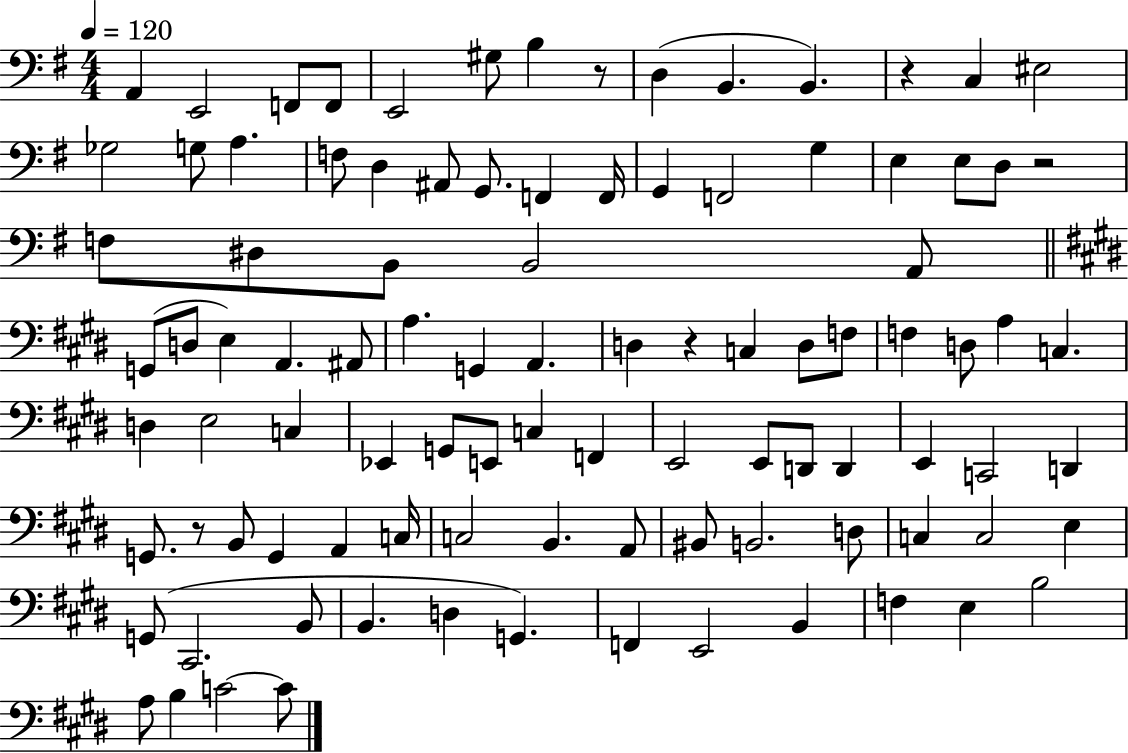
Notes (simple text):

A2/q E2/h F2/e F2/e E2/h G#3/e B3/q R/e D3/q B2/q. B2/q. R/q C3/q E#3/h Gb3/h G3/e A3/q. F3/e D3/q A#2/e G2/e. F2/q F2/s G2/q F2/h G3/q E3/q E3/e D3/e R/h F3/e D#3/e B2/e B2/h A2/e G2/e D3/e E3/q A2/q. A#2/e A3/q. G2/q A2/q. D3/q R/q C3/q D3/e F3/e F3/q D3/e A3/q C3/q. D3/q E3/h C3/q Eb2/q G2/e E2/e C3/q F2/q E2/h E2/e D2/e D2/q E2/q C2/h D2/q G2/e. R/e B2/e G2/q A2/q C3/s C3/h B2/q. A2/e B#2/e B2/h. D3/e C3/q C3/h E3/q G2/e C#2/h. B2/e B2/q. D3/q G2/q. F2/q E2/h B2/q F3/q E3/q B3/h A3/e B3/q C4/h C4/e